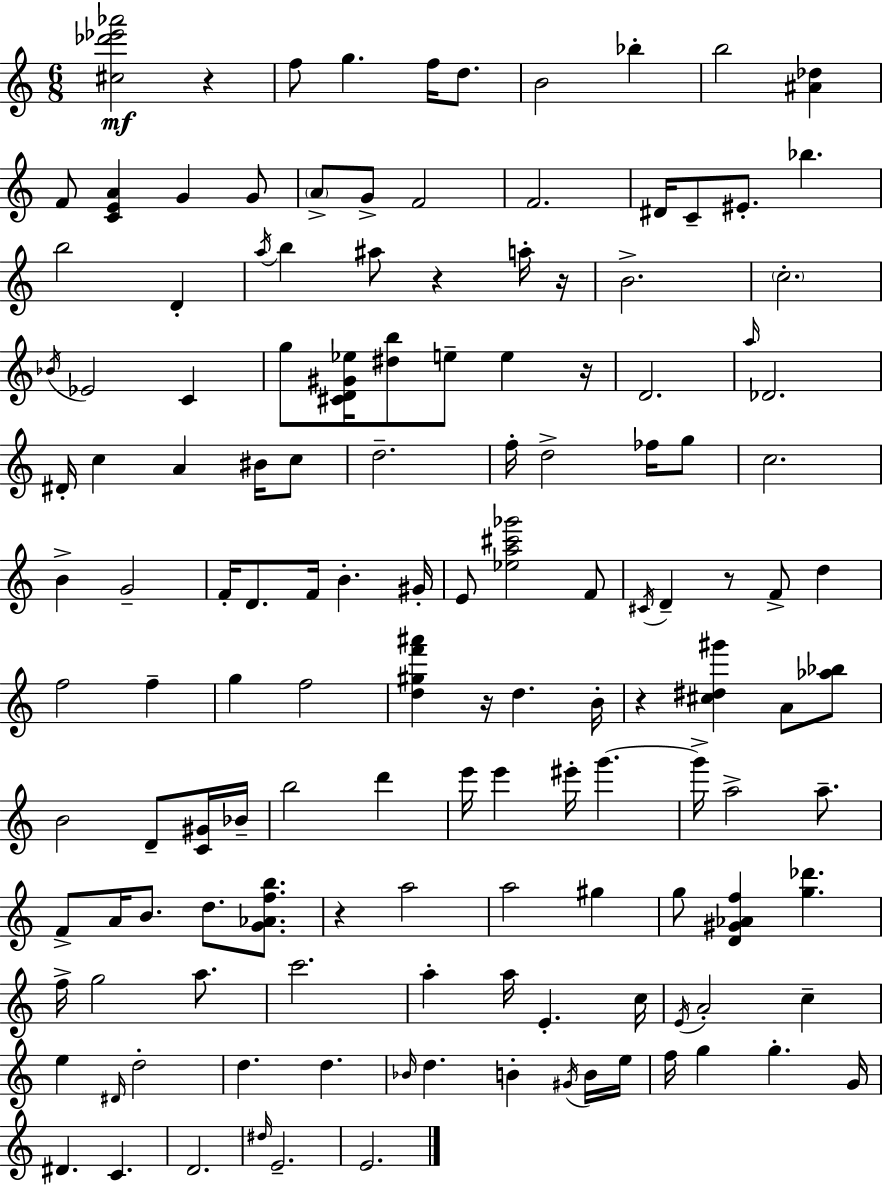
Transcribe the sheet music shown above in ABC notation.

X:1
T:
M:6/8
L:1/8
K:Am
!mf![^c_d'_e'_a']4 z2 | f g3 f/2 d3/2 | B4 ._b2 | b4 [^A_d]2 |
F [CEA]2 G2 G | !accent!A !accent!G F4 | F6 | ^D/2 !tenuto!C .^E3/2 _b3 |
b4 .D2 | {/a/2} b2 ^a z2 .=a/2 z/2 | !accent!B6 | .c6 |
{/_B/2} _E4 C2 | g [^CD^G_e]/2 [^db] !tenuto!=e =e2 z/2 | D6 | {a/2} _D6 |
.^D/2 c2 A2 ^B/2 c | !tenuto!d6 | .f/2 !accent!d4 _f/2 g | c6 |
!accent!B2 !tenuto!G4 | .F/2 D3/2 F/2 .B3 .^G/2 | E [_ea^c'_g']4 F | {/^C/2} !tenuto!D2 z !accent!F d2 |
f4 !tenuto!f2 | g2 f4 | [d^gf'^a']2 z/2 d3 .B/2 | z2 [^c^d^g']2 A [_a_b] |
B4 !tenuto!D [C^G]/2 !tenuto!_B/2 | b4 d'2 | e'/2 e'2 .^e'/2 g'3- | !accent!g'/2 !accent!a4 !tenuto!a3/2 |
!accent!F A/2 B3/2 d3/2 [G_Afb]3/2 | z2 a4 | a4 ^g2 | g [D^G_Af]2 [=g_d']3 |
!accent!f/2 g4 a3/2 | c'6 | .a2 a/2 .E3 c/2 | {/E/2} .A4 !tenuto!c2 |
e2 {^D/2} .=d4 | d3 d3 | {_B/2} d3 .=B2 {/^G/2} =B/2 e/2 | f/2 g2 .g3 G/2 |
^D3 C3 | D6 | {^d/2} !tenuto!E6 | E6 |]